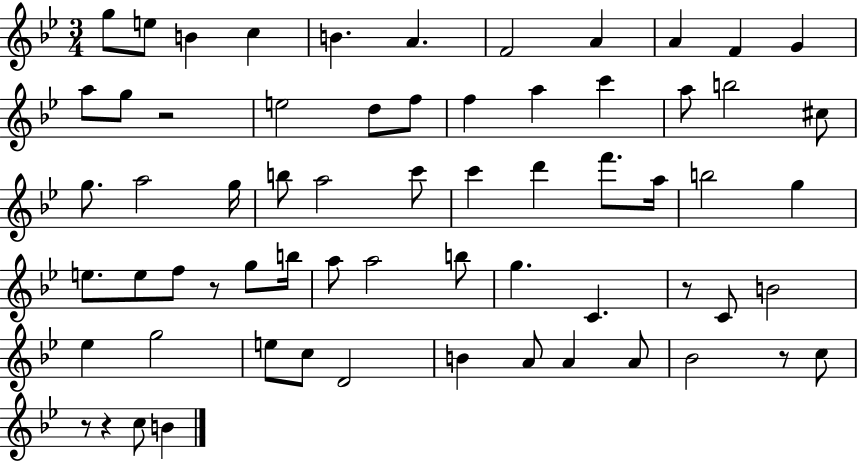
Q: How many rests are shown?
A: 6